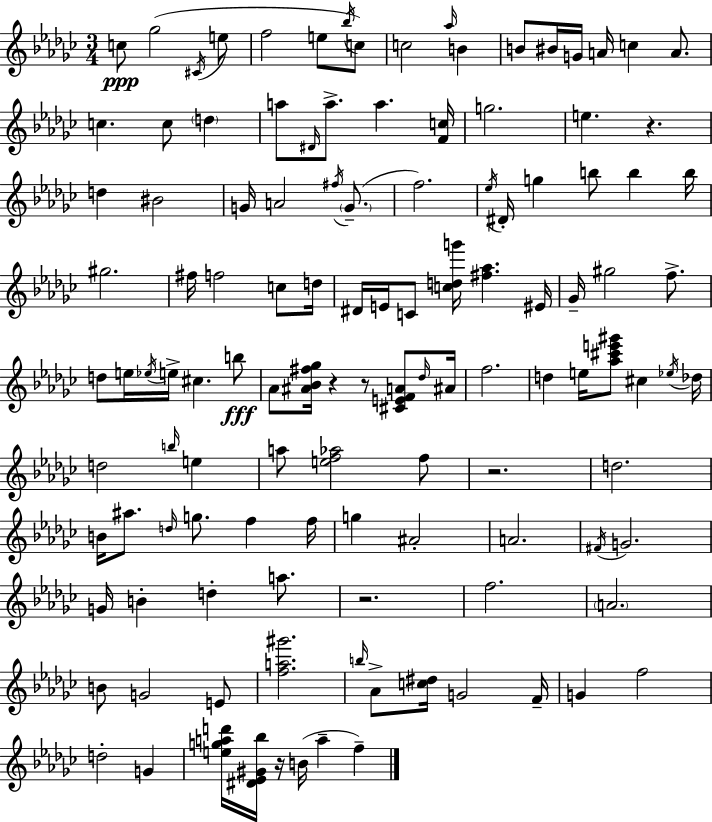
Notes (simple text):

C5/e Gb5/h {C#4/s} E5/e F5/h E5/e {Bb5/s} C5/e C5/h {Ab5/s} B4/q B4/e B#4/s G4/s A4/s C5/q A4/e. C5/q. C5/e D5/q A5/e {D#4/s} A5/e. A5/q. [F4,C5]/s G5/h. E5/q. R/q. D5/q B#4/h G4/s A4/h {F#5/s} G4/e. F5/h. {Eb5/s} D#4/s G5/q B5/e B5/q B5/s G#5/h. F#5/s F5/h C5/e D5/s D#4/s E4/s C4/e [C5,D5,G6]/s [F#5,Ab5]/q. E#4/s Gb4/s G#5/h F5/e. D5/e E5/s {Eb5/s} E5/s C#5/q. B5/e Ab4/e [A#4,Bb4,F#5,Gb5]/s R/q R/e [C#4,E4,F4,A4]/e {Db5/s} A#4/s F5/h. D5/q E5/s [Ab5,C#6,E6,G#6]/e C#5/q {Eb5/s} Db5/s D5/h {B5/s} E5/q A5/e [E5,F5,Ab5]/h F5/e R/h. D5/h. B4/s A#5/e. {D5/s} G5/e. F5/q F5/s G5/q A#4/h A4/h. {F#4/s} G4/h. G4/s B4/q D5/q A5/e. R/h. F5/h. A4/h. B4/e G4/h E4/e [F5,A5,G#6]/h. {B5/s} Ab4/e [C5,D#5]/s G4/h F4/s G4/q F5/h D5/h G4/q [E5,G5,A5,D6]/s [D#4,Eb4,G#4,Bb5]/s R/s B4/s A5/q F5/q